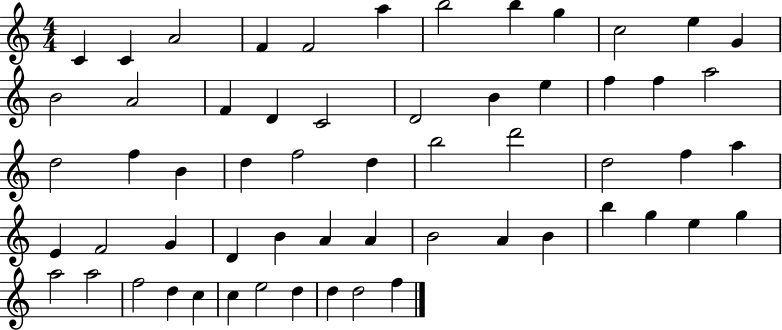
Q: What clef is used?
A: treble